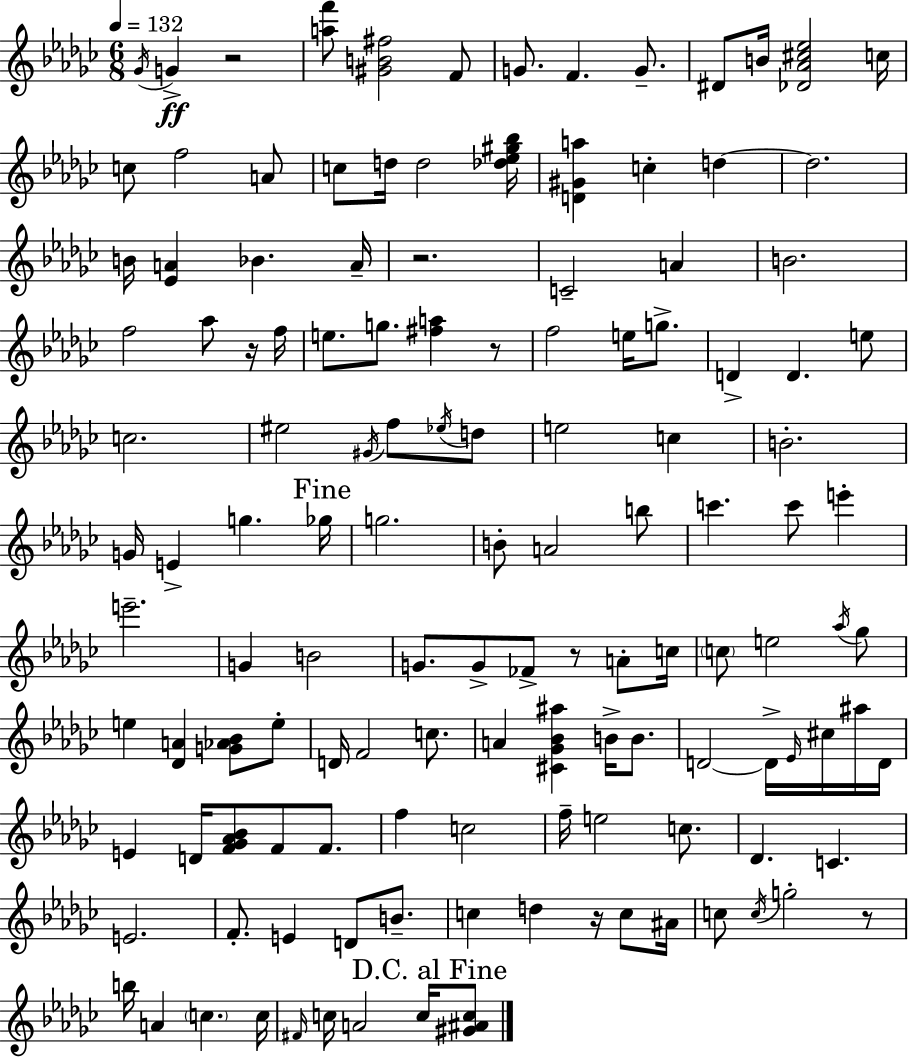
X:1
T:
M:6/8
L:1/8
Q:1/4=132
K:Ebm
{/G/2} !ff!!accent!=G2 z4 | [=af'] [^G=B^f]4 =F | =G3/2 F3 !tenuto!=G3/2 | ^D =B/2 [_DA^ce]4 =c/2 |
=c f4 =A | =c =d/2 =d4 [_de^gb]/2 | [=D^G=a]2 .=c2 =d2- | =d6 |
=B/2 [E=A]2 _B3 !tenuto!=A/2 | z6 | !tenuto!=C4 =A2 | =B6 |
f4 a z/2 f/2 | =e3/2 =g3/2 [^f=a]2 z | f4 =e/2 !accent!=g3/2 | !accent!=D2 =D3 =e |
=c6 | ^e4 {/^G/2} f {/_e/2} =d | =e4 =c2 | .=B6 |
=G/2 !accent!=E2 =g3 _g/2 "^Fine"| =g6 | .=B =A4 =b | =c'3 =c' .=e'2 |
!tenuto!=e'6 | =G2 =B4 | =G3/2 !accent!=G !accent!_F z .=A =c/2 | =c =e4 {/a/2} g |
=e2 [D=A]2 [=G_AB] .=e | =D/2 F4 =c3/2 | =A2 [^CGB^a]2 !accent!=B/2 =B3/2 | =D4- !accent!=D/2 {E/2} ^c/2 ^a/2 =D/2 |
=E2 =D/2 [FGAB] F F3/2 | f2 =c4 | !tenuto!f/2 =e4 =c3/2 | D3 =C3 |
=E6 | .F3/2 =E2 =D !tenuto!=B3/2 | =c2 =d2 z/2 =c ^A/2 | =c {/=c/2} .=g4 z |
=b/2 =A2 =c3 =c/2 | {^F/2} =c/2 =A4 =c/2 [^G^A=c] "^D.C. al Fine"|]